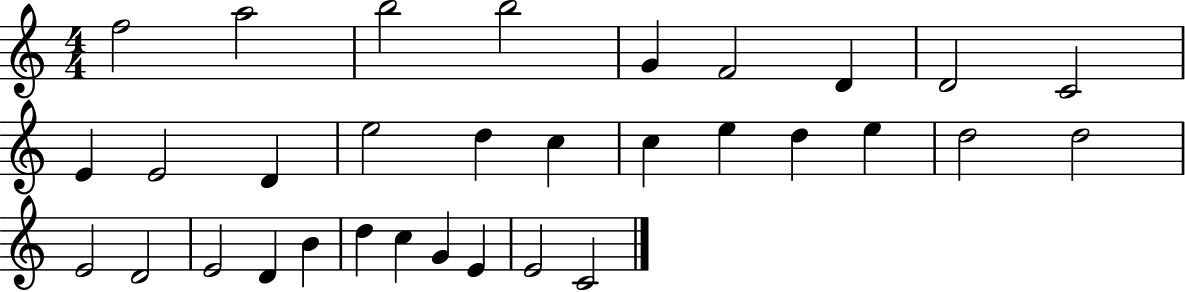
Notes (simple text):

F5/h A5/h B5/h B5/h G4/q F4/h D4/q D4/h C4/h E4/q E4/h D4/q E5/h D5/q C5/q C5/q E5/q D5/q E5/q D5/h D5/h E4/h D4/h E4/h D4/q B4/q D5/q C5/q G4/q E4/q E4/h C4/h